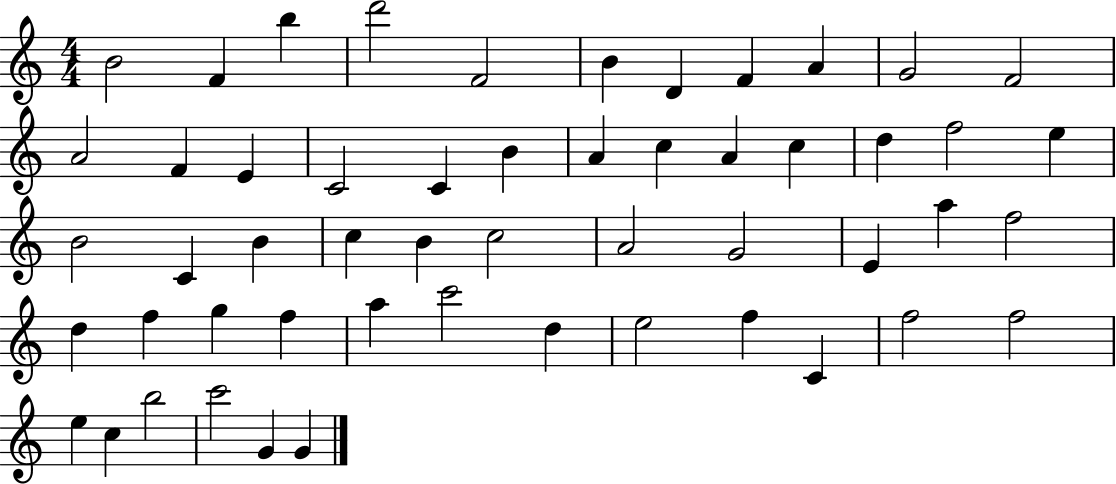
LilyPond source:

{
  \clef treble
  \numericTimeSignature
  \time 4/4
  \key c \major
  b'2 f'4 b''4 | d'''2 f'2 | b'4 d'4 f'4 a'4 | g'2 f'2 | \break a'2 f'4 e'4 | c'2 c'4 b'4 | a'4 c''4 a'4 c''4 | d''4 f''2 e''4 | \break b'2 c'4 b'4 | c''4 b'4 c''2 | a'2 g'2 | e'4 a''4 f''2 | \break d''4 f''4 g''4 f''4 | a''4 c'''2 d''4 | e''2 f''4 c'4 | f''2 f''2 | \break e''4 c''4 b''2 | c'''2 g'4 g'4 | \bar "|."
}